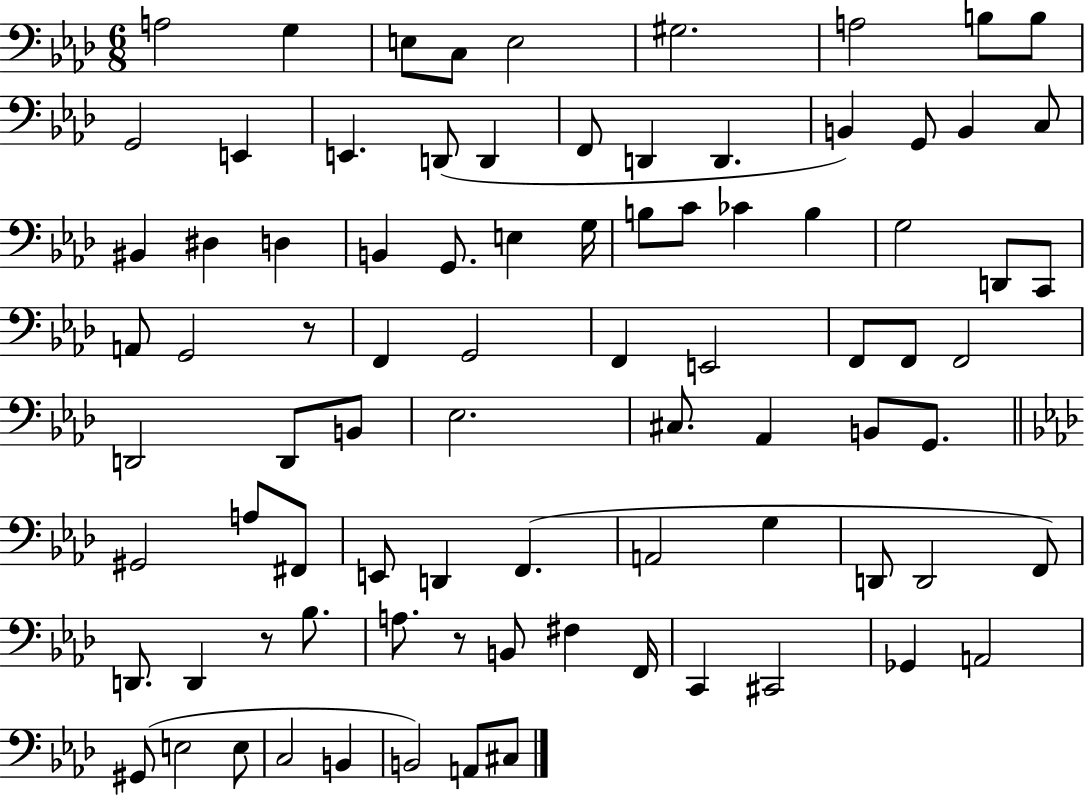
X:1
T:
M:6/8
L:1/8
K:Ab clef=bass
=A,4 G,2 | =E, C, =E,4 | ^G,6 | =A,4 =B, =B, |
G,,4 =E,,2 | =E,,3 (=D,, =D,,2 | F,, =D,,2 =D,,3 | =B,,2) G,, =B,,2 C, |
^B,,2 ^D,2 =D,2 | =B,,2 G,,3/2 =E,2 G,/2 | =B, C _C2 =B,2 | G,4 =D,, C,, |
=A,, G,,4 z | F,,2 G,,4 | F,,2 =E,,4 | F,, F,, F,,4 |
=D,,4 =D,, =B,, | E,6 | ^C,3/2 A,,2 =B,, G,,3/2 ||
K:Ab clef=bass
^G,,4 =A, ^F,, | =E,, =D,,2 (F,,3 | =A,,4 G,2 | =D,, =D,,4 F,,) |
=D,,3/2 =D,,2 z B,3/2 | =A,3/2 z =B,, ^F,2 =F,,/2 | C,,2 ^C,,4 | _G,,2 =A,,4 |
(^G,, =E,4 =E, | C,4 =B,,2 | =B,,4) =A,, ^C, |]